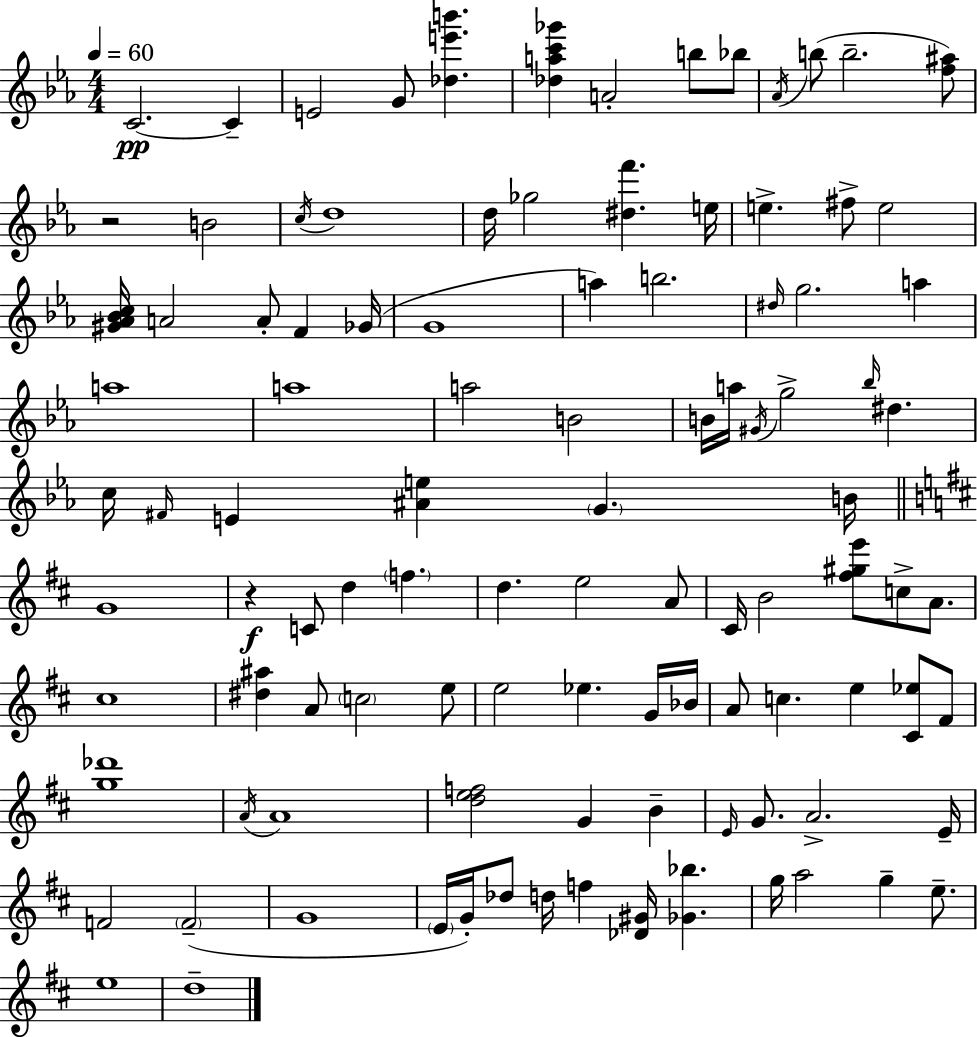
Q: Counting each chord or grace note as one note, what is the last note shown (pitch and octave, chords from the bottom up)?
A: D5